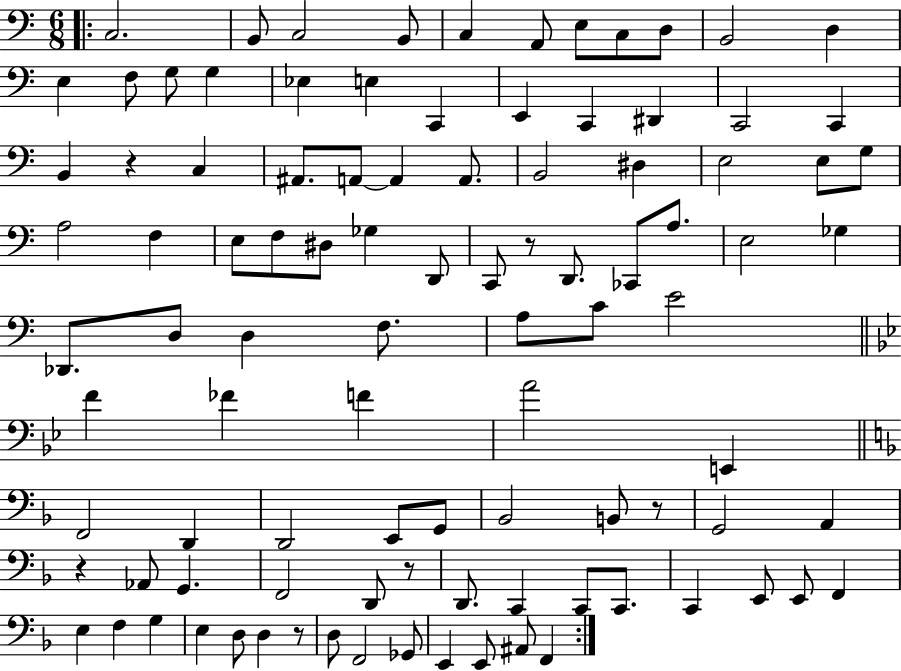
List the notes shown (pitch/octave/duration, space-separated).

C3/h. B2/e C3/h B2/e C3/q A2/e E3/e C3/e D3/e B2/h D3/q E3/q F3/e G3/e G3/q Eb3/q E3/q C2/q E2/q C2/q D#2/q C2/h C2/q B2/q R/q C3/q A#2/e. A2/e A2/q A2/e. B2/h D#3/q E3/h E3/e G3/e A3/h F3/q E3/e F3/e D#3/e Gb3/q D2/e C2/e R/e D2/e. Cb2/e A3/e. E3/h Gb3/q Db2/e. D3/e D3/q F3/e. A3/e C4/e E4/h F4/q Fb4/q F4/q A4/h E2/q F2/h D2/q D2/h E2/e G2/e Bb2/h B2/e R/e G2/h A2/q R/q Ab2/e G2/q. F2/h D2/e R/e D2/e. C2/q C2/e C2/e. C2/q E2/e E2/e F2/q E3/q F3/q G3/q E3/q D3/e D3/q R/e D3/e F2/h Gb2/e E2/q E2/e A#2/e F2/q